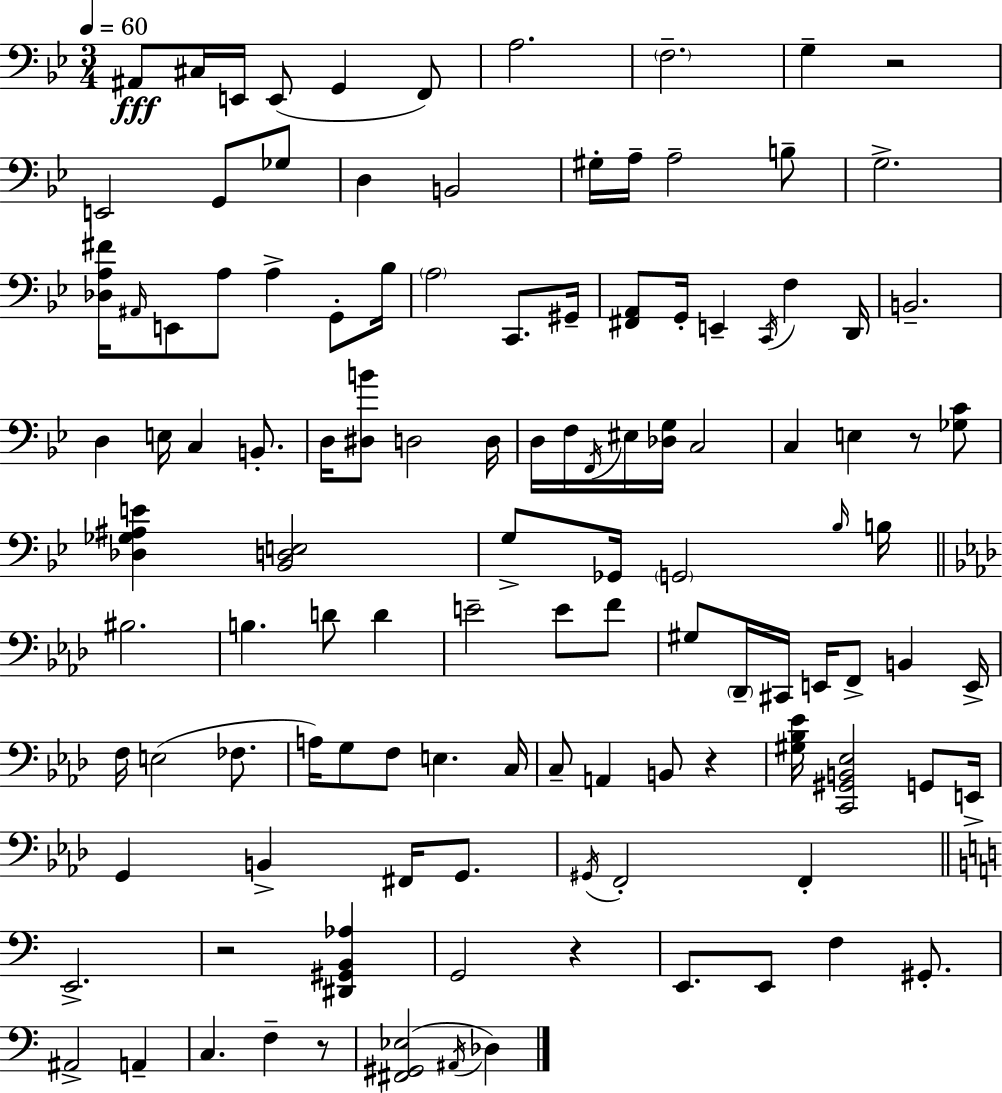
A#2/e C#3/s E2/s E2/e G2/q F2/e A3/h. F3/h. G3/q R/h E2/h G2/e Gb3/e D3/q B2/h G#3/s A3/s A3/h B3/e G3/h. [Db3,A3,F#4]/s {A#2/s} E2/e A3/e A3/q G2/e Bb3/s A3/h C2/e. G#2/s [F#2,A2]/e G2/s E2/q {C2/s} F3/q D2/s B2/h. D3/q E3/s C3/q B2/e. D3/s [D#3,B4]/e D3/h D3/s D3/s F3/s {F2/s} E#3/s [Db3,G3]/s C3/h C3/q E3/q R/e [Gb3,C4]/e [Db3,Gb3,A#3,E4]/q [Bb2,D3,E3]/h G3/e Gb2/s G2/h {Bb3/s} B3/s B#3/h. B3/q. D4/e D4/q E4/h E4/e F4/e G#3/e Db2/s C#2/s E2/s F2/e B2/q E2/s F3/s E3/h Fb3/e. A3/s G3/e F3/e E3/q. C3/s C3/e A2/q B2/e R/q [G#3,Bb3,Eb4]/s [C2,G#2,B2,Eb3]/h G2/e E2/s G2/q B2/q F#2/s G2/e. {G#2/s} F2/h F2/q E2/h. R/h [D#2,G#2,B2,Ab3]/q G2/h R/q E2/e. E2/e F3/q G#2/e. A#2/h A2/q C3/q. F3/q R/e [F#2,G#2,Eb3]/h {A#2/s} Db3/q